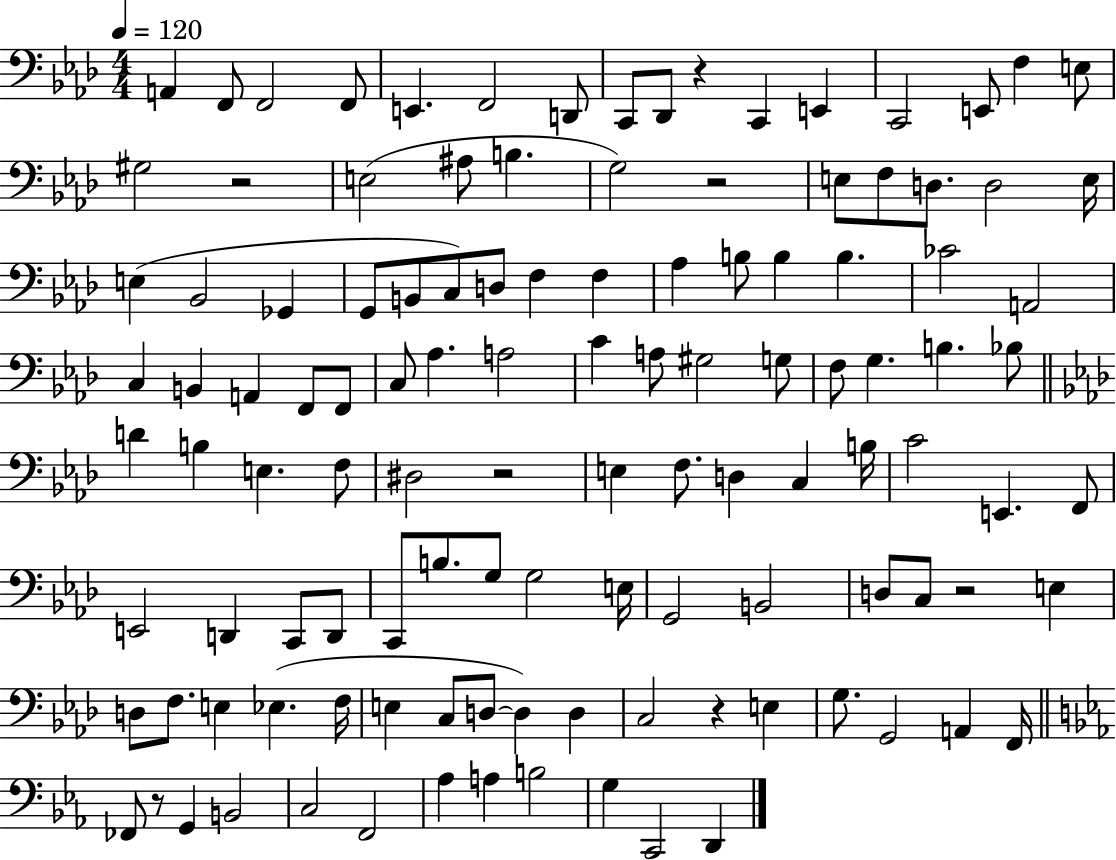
{
  \clef bass
  \numericTimeSignature
  \time 4/4
  \key aes \major
  \tempo 4 = 120
  a,4 f,8 f,2 f,8 | e,4. f,2 d,8 | c,8 des,8 r4 c,4 e,4 | c,2 e,8 f4 e8 | \break gis2 r2 | e2( ais8 b4. | g2) r2 | e8 f8 d8. d2 e16 | \break e4( bes,2 ges,4 | g,8 b,8 c8) d8 f4 f4 | aes4 b8 b4 b4. | ces'2 a,2 | \break c4 b,4 a,4 f,8 f,8 | c8 aes4. a2 | c'4 a8 gis2 g8 | f8 g4. b4. bes8 | \break \bar "||" \break \key aes \major d'4 b4 e4. f8 | dis2 r2 | e4 f8. d4 c4 b16 | c'2 e,4. f,8 | \break e,2 d,4 c,8 d,8 | c,8 b8. g8 g2 e16 | g,2 b,2 | d8 c8 r2 e4 | \break d8 f8. e4 ees4.( f16 | e4 c8 d8~ d4) d4 | c2 r4 e4 | g8. g,2 a,4 f,16 | \break \bar "||" \break \key ees \major fes,8 r8 g,4 b,2 | c2 f,2 | aes4 a4 b2 | g4 c,2 d,4 | \break \bar "|."
}